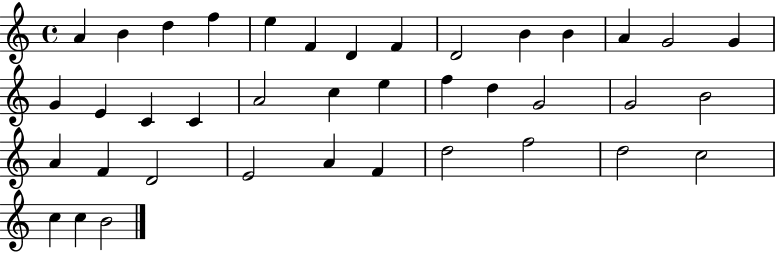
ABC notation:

X:1
T:
M:C
L:1/8
K:C
A2 B2 d2 f2 | e2 F2 D2 F2 | D4 B2 B2 | A2 G4 G2 |
G2 E2 C2 C2 | A4 c2 e2 | f2 d2 G4 | G4 B4 |
A2 F2 D4 | E4 A2 F2 | d4 f4 | d4 c4 |
c2 c2 B4 |]